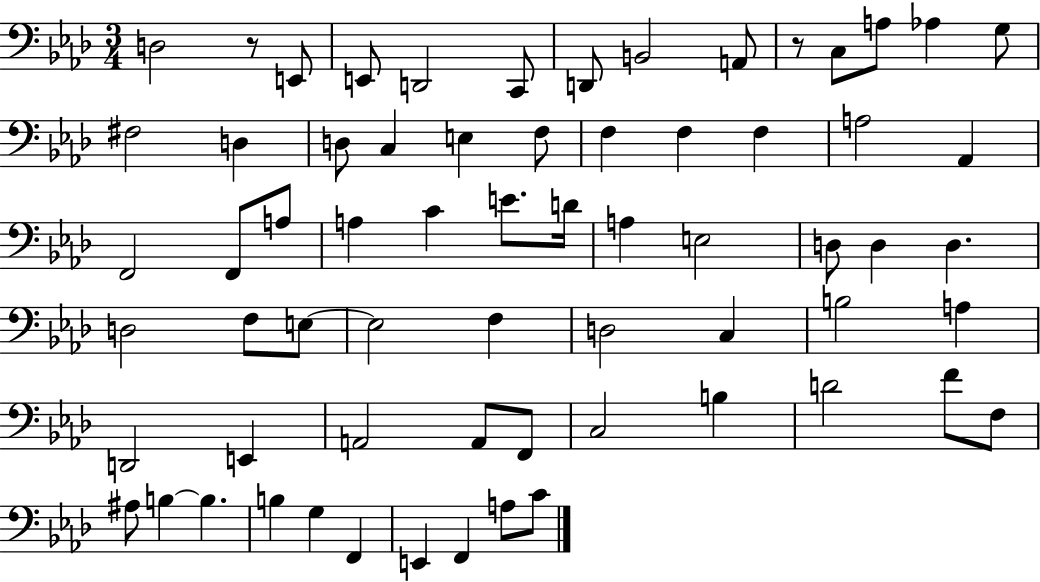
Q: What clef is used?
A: bass